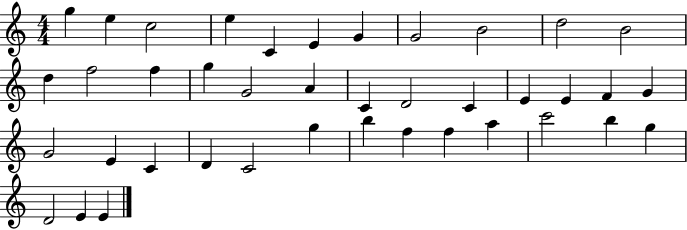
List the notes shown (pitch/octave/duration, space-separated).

G5/q E5/q C5/h E5/q C4/q E4/q G4/q G4/h B4/h D5/h B4/h D5/q F5/h F5/q G5/q G4/h A4/q C4/q D4/h C4/q E4/q E4/q F4/q G4/q G4/h E4/q C4/q D4/q C4/h G5/q B5/q F5/q F5/q A5/q C6/h B5/q G5/q D4/h E4/q E4/q